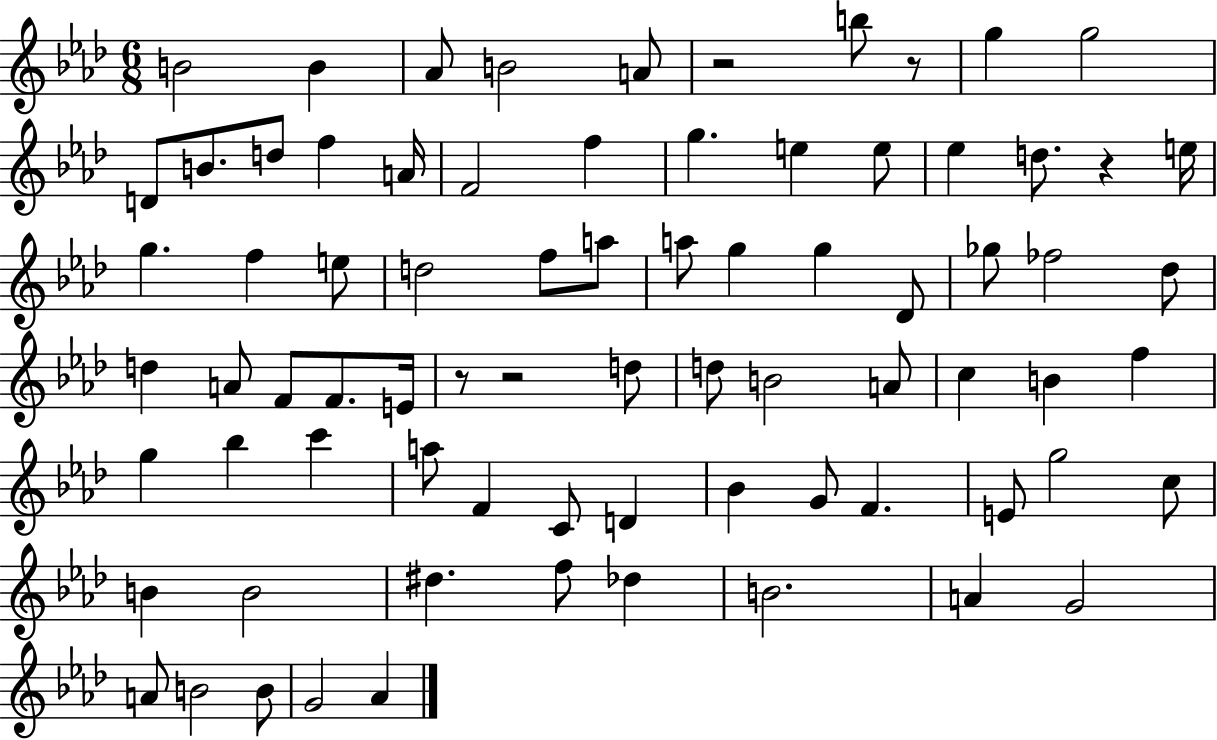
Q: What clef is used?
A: treble